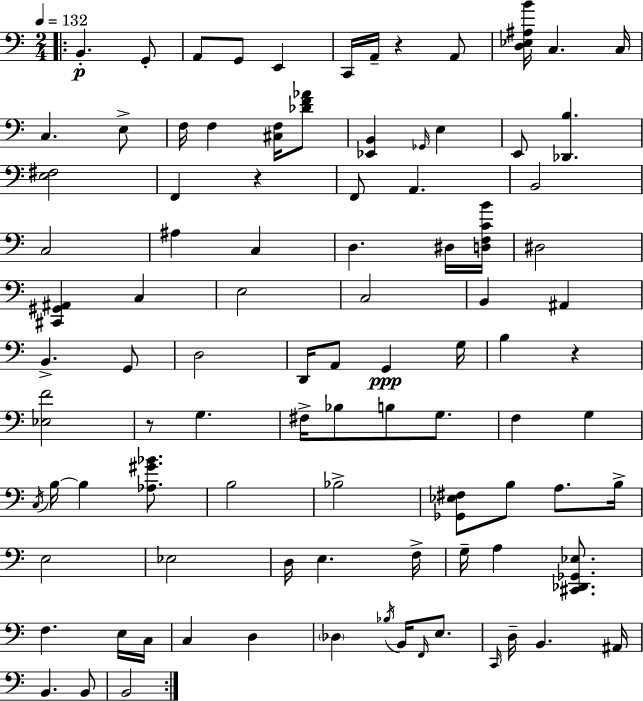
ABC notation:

X:1
T:
M:2/4
L:1/8
Q:1/4=132
K:C clef=bass
|: !p!.B,,3 .G,, | A,, G,, E,,2 | C,,/2 !tenuto!A,,/2 z2 A,, | [D,_E,^A,B]/2 C,3 C,/2 |
C,3 !accent!E, | F,/2 F,2 [^C,F,]/2 [_DF_A] | [_E,,B,,]2 {_G,,/2} =E,2 | E,, [_D,,B,]3 |
[E,^F,]4 | F,,2 z2 | F,, A,,3 | B,,4 |
C,4 | ^A,2 C,2 | D,3 ^D,/2 [=D,F,CB]/2 | ^D,4 |
[^C,,^G,,^A,,]2 =C,2 | E,4 | C,4 | B,,2 ^A,,2 |
!accent!B,,3 G,, | D,4 | D,,/2 A,, !ppp!G,,2 G,/2 | B,2 z2 |
[_E,F]4 | z G,3 | !accent!^F,/2 _B, =B, G,3/2 | F,2 G,2 |
{/C,/2} B,/2- B,2 [_A,^G_B]3/2 | B,4 | !accent!_B,4 | [_G,,_E,^F,] B, A,3/2 !accent!B,/2 |
E,4 | _E,4 | D,/2 E,3 !accent!F,/2 | !tenuto!G,/2 A,2 [^C,,_D,,_G,,_E,]3/2 |
F,3 E,/2 C,/2 | C,2 D,2 | _D,2 {/_B,/2} =B,,/2 {F,,/2} E,3/2 | {C,,/2} !tenuto!D,/2 B,,3 ^A,,/2 |
B,,3 B,, | B,,4 :|